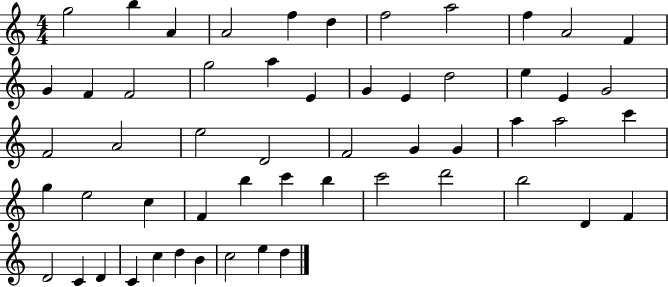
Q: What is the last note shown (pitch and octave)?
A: D5